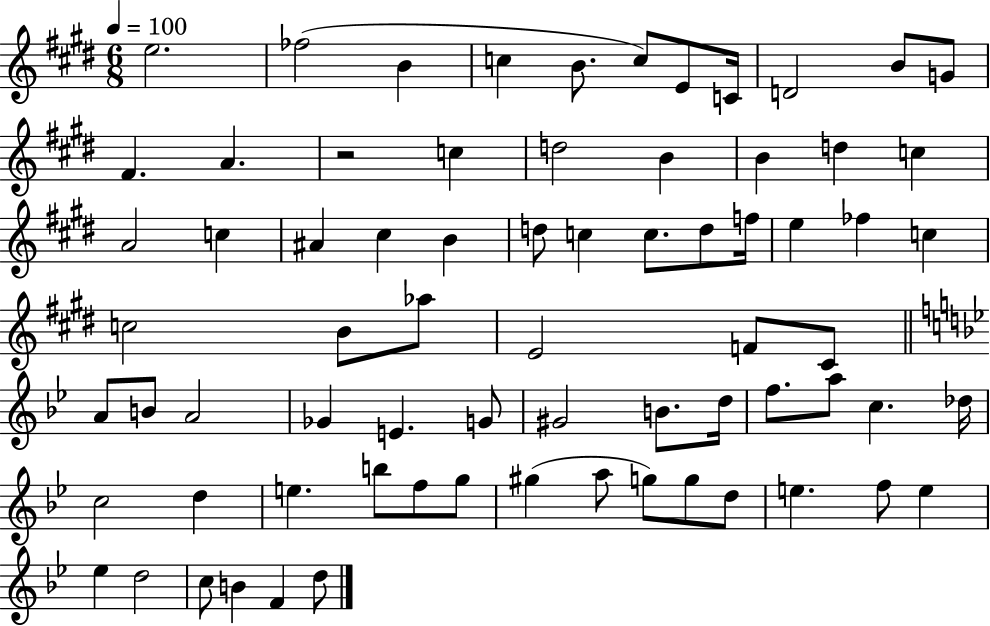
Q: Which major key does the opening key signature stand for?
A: E major